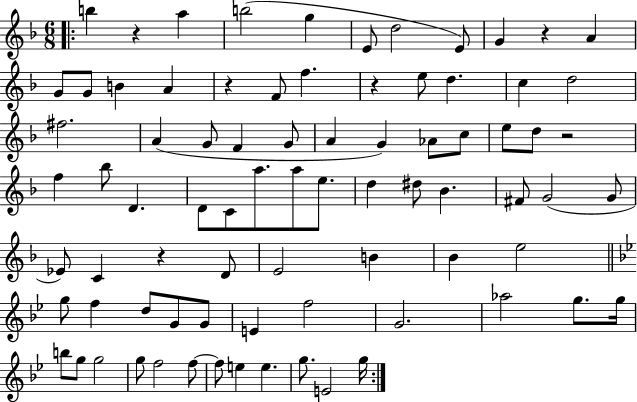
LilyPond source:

{
  \clef treble
  \numericTimeSignature
  \time 6/8
  \key f \major
  \repeat volta 2 { \bar ".|:" b''4 r4 a''4 | b''2( g''4 | e'8 d''2 e'8) | g'4 r4 a'4 | \break g'8 g'8 b'4 a'4 | r4 f'8 f''4. | r4 e''8 d''4. | c''4 d''2 | \break fis''2. | a'4( g'8 f'4 g'8 | a'4 g'4) aes'8 c''8 | e''8 d''8 r2 | \break f''4 bes''8 d'4. | d'8 c'8 a''8. a''8 e''8. | d''4 dis''8 bes'4. | fis'8 g'2( g'8 | \break ees'8) c'4 r4 d'8 | e'2 b'4 | bes'4 e''2 | \bar "||" \break \key bes \major g''8 f''4 d''8 g'8 g'8 | e'4 f''2 | g'2. | aes''2 g''8. g''16 | \break b''8 g''8 g''2 | g''8 f''2 f''8~ | f''8 e''4 e''4. | g''8. e'2 g''16 | \break }
}